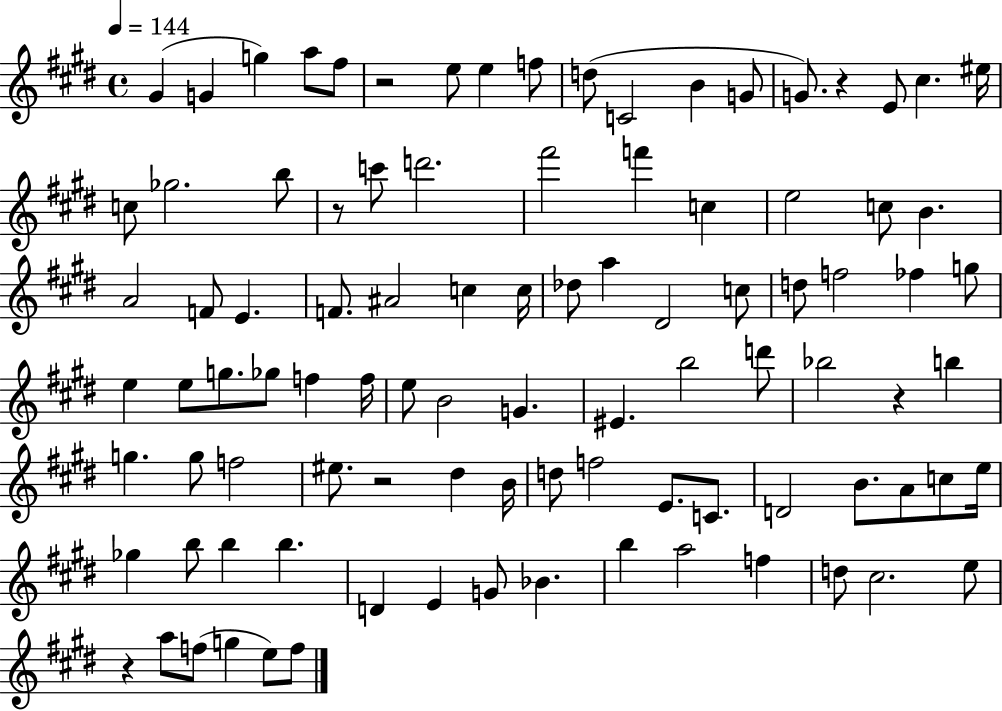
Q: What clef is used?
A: treble